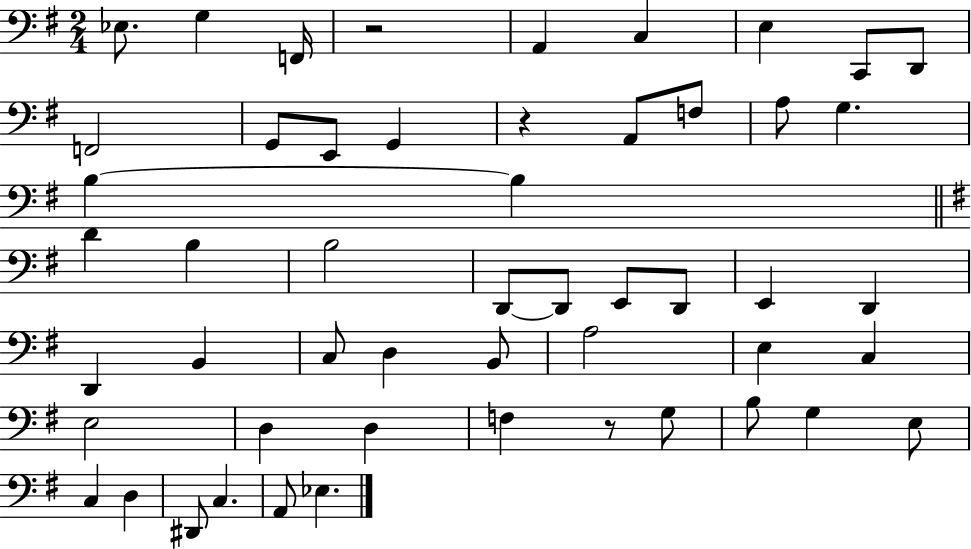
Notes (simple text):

Eb3/e. G3/q F2/s R/h A2/q C3/q E3/q C2/e D2/e F2/h G2/e E2/e G2/q R/q A2/e F3/e A3/e G3/q. B3/q B3/q D4/q B3/q B3/h D2/e D2/e E2/e D2/e E2/q D2/q D2/q B2/q C3/e D3/q B2/e A3/h E3/q C3/q E3/h D3/q D3/q F3/q R/e G3/e B3/e G3/q E3/e C3/q D3/q D#2/e C3/q. A2/e Eb3/q.